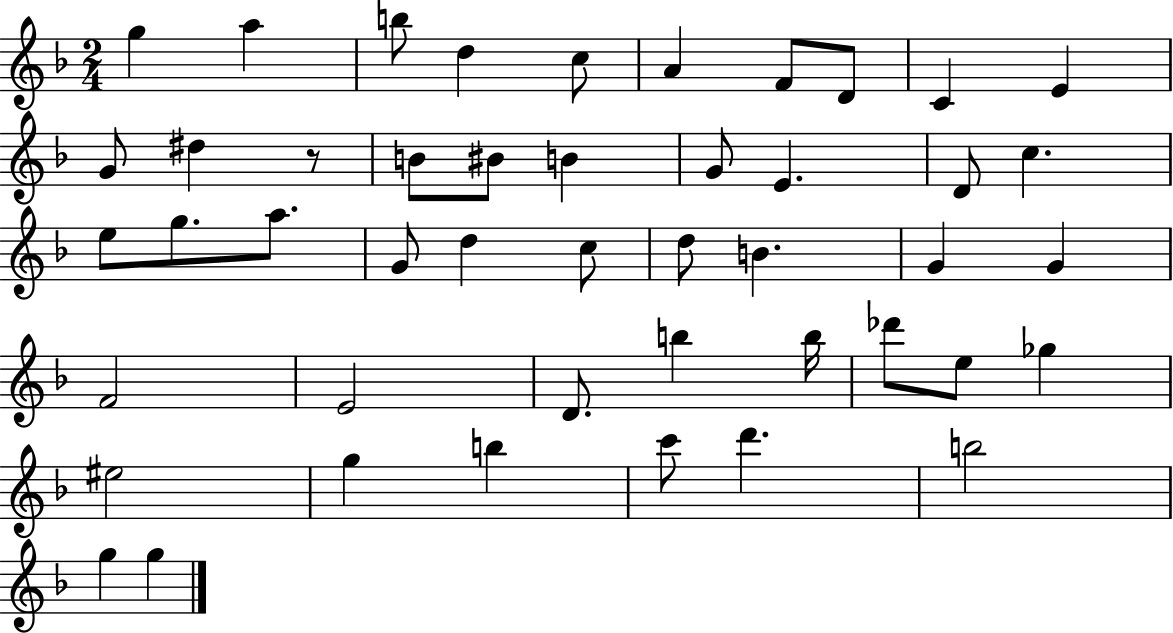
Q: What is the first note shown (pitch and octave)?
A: G5